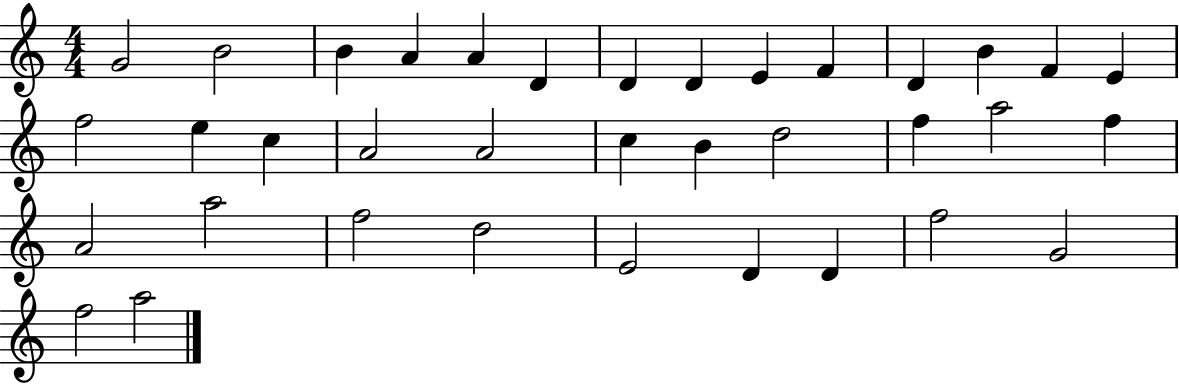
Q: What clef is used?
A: treble